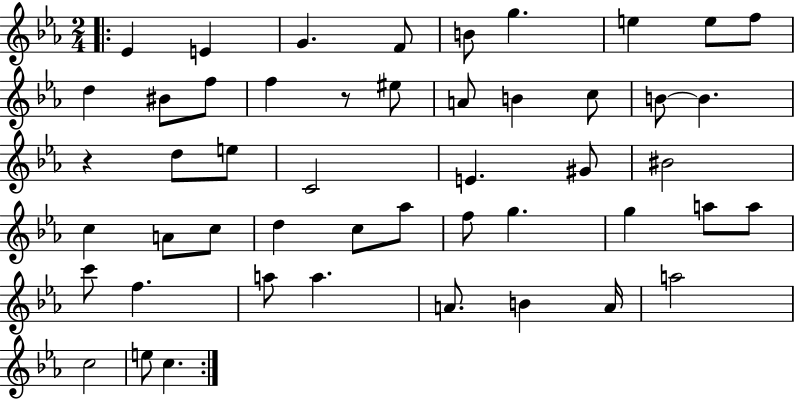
X:1
T:
M:2/4
L:1/8
K:Eb
|: E2 =E2 | G3 F | =B g3 | =e2 =e f |
d2 ^B f | f2 z ^e | =A =B2 c | =B- =B3 |
z2 d =e | C4 | =E3 ^G | ^B4 |
c2 =A c | d2 c a | f g3 | g2 =a =a |
c' f3 | =a =a3 | =A3/2 =B2 =A/2 | =a4 |
c4 | =e c3 :|